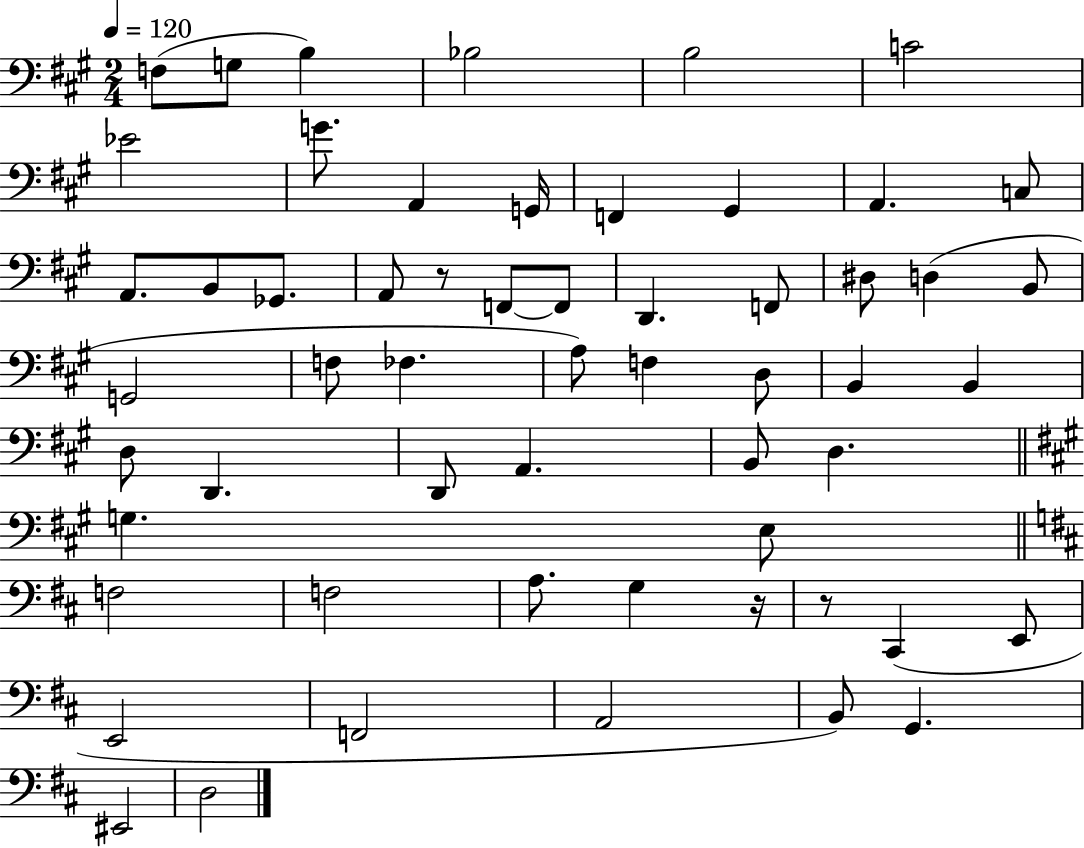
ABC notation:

X:1
T:
M:2/4
L:1/8
Q:1/4=120
K:A clef=bass
(=F, =G, B,2) | _B,4 | B,4 | =C4 |
_E4 | =G3/2 A,,2 =G,,/2 | =F,,2 G,,2 | A,,3 =C, |
A,,3/2 B,, _G,,3/2 | A,, z =F,,- =F,, | D,,3 =F,, | ^D, (=D,2 B,, |
=G,,4 | =F, _F,3 | A,) =F,2 D, | B,,2 B,,2 |
D, D,,3 | D,, A,,3 | B,, D,3 ||
K:A clef=bass
=G,3 E, ||
K:Bm clef=bass
=F,4 | =F,4 | A,3/2 G,2 z/2 | z (C,,2 E,, |
E,,4 | =F,,4 | A,,4 | B,,) G,,3 |
^E,,4 | D,4 |]